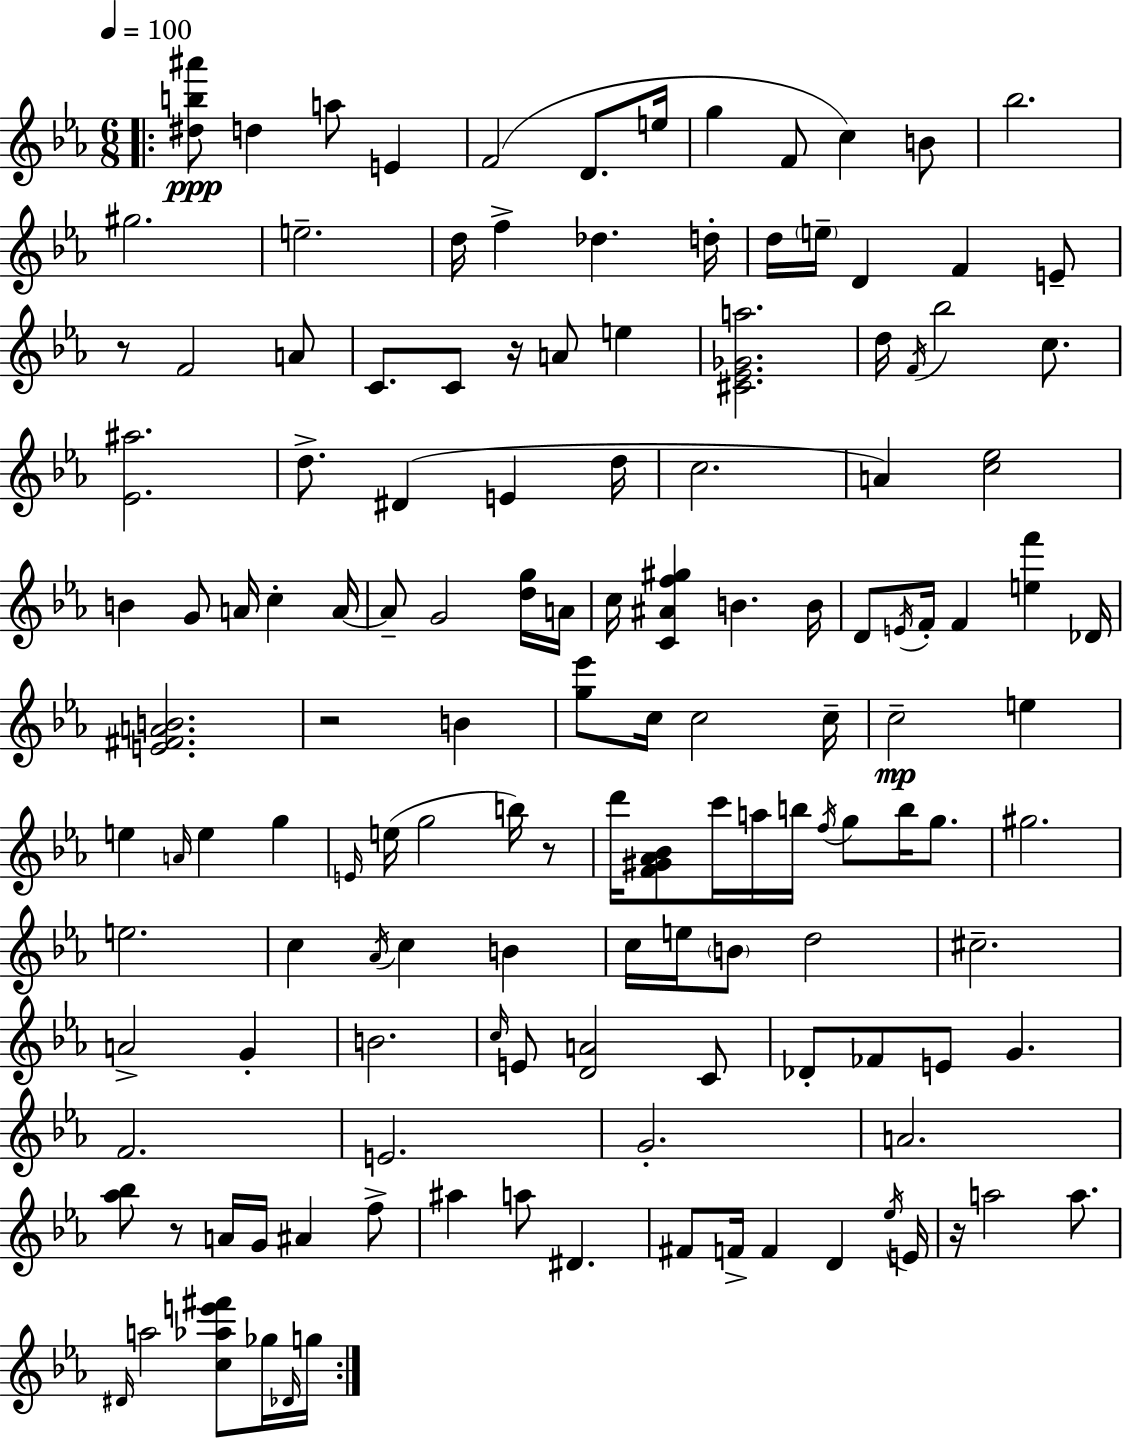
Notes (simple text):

[D#5,B5,A#6]/e D5/q A5/e E4/q F4/h D4/e. E5/s G5/q F4/e C5/q B4/e Bb5/h. G#5/h. E5/h. D5/s F5/q Db5/q. D5/s D5/s E5/s D4/q F4/q E4/e R/e F4/h A4/e C4/e. C4/e R/s A4/e E5/q [C#4,Eb4,Gb4,A5]/h. D5/s {F4/s} Bb5/h C5/e. [Eb4,A#5]/h. D5/e. D#4/q E4/q D5/s C5/h. A4/q [C5,Eb5]/h B4/q G4/e A4/s C5/q A4/s A4/e G4/h [D5,G5]/s A4/s C5/s [C4,A#4,F5,G#5]/q B4/q. B4/s D4/e {E4/s} F4/s F4/q [E5,F6]/q Db4/s [E4,F#4,A4,B4]/h. R/h B4/q [G5,Eb6]/e C5/s C5/h C5/s C5/h E5/q E5/q {A4/s} E5/q G5/q {E4/s} E5/s G5/h B5/s R/e D6/s [F4,G#4,Ab4,Bb4]/e C6/s A5/s B5/s {F5/s} G5/e B5/s G5/e. G#5/h. E5/h. C5/q {Ab4/s} C5/q B4/q C5/s E5/s B4/e D5/h C#5/h. A4/h G4/q B4/h. {C5/s} E4/e [D4,A4]/h C4/e Db4/e Fb4/e E4/e G4/q. F4/h. E4/h. G4/h. A4/h. [Ab5,Bb5]/e R/e A4/s G4/s A#4/q F5/e A#5/q A5/e D#4/q. F#4/e F4/s F4/q D4/q {Eb5/s} E4/s R/s A5/h A5/e. {D#4/s} A5/h [C5,Ab5,E6,F#6]/e Gb5/s {Db4/s} G5/s